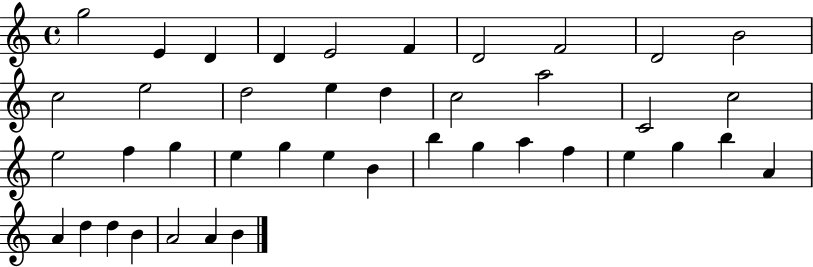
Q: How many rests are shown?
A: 0